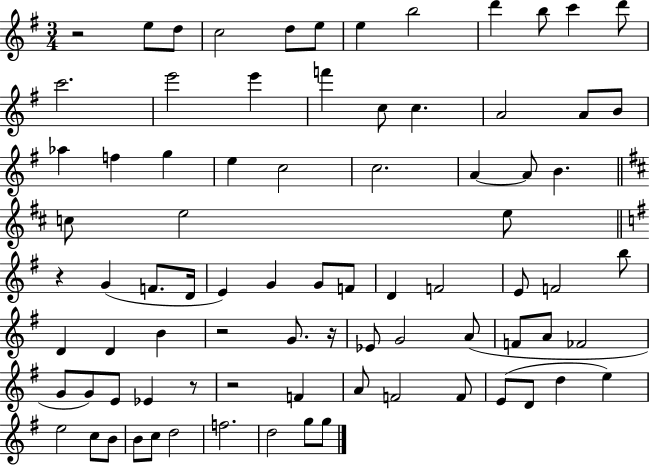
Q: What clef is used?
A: treble